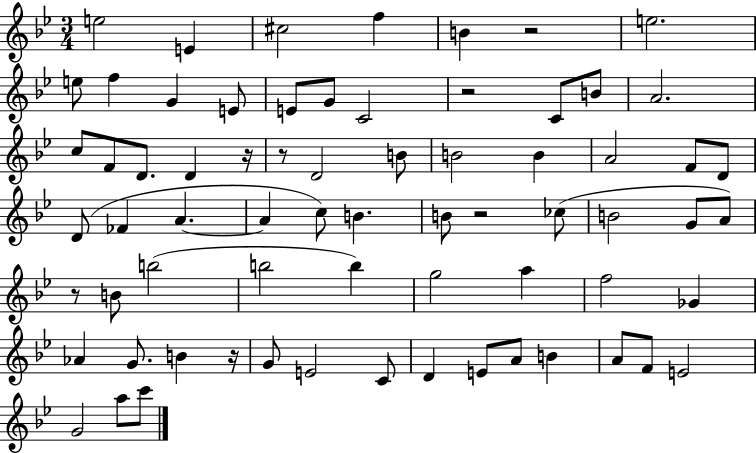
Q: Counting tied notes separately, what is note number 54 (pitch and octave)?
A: E4